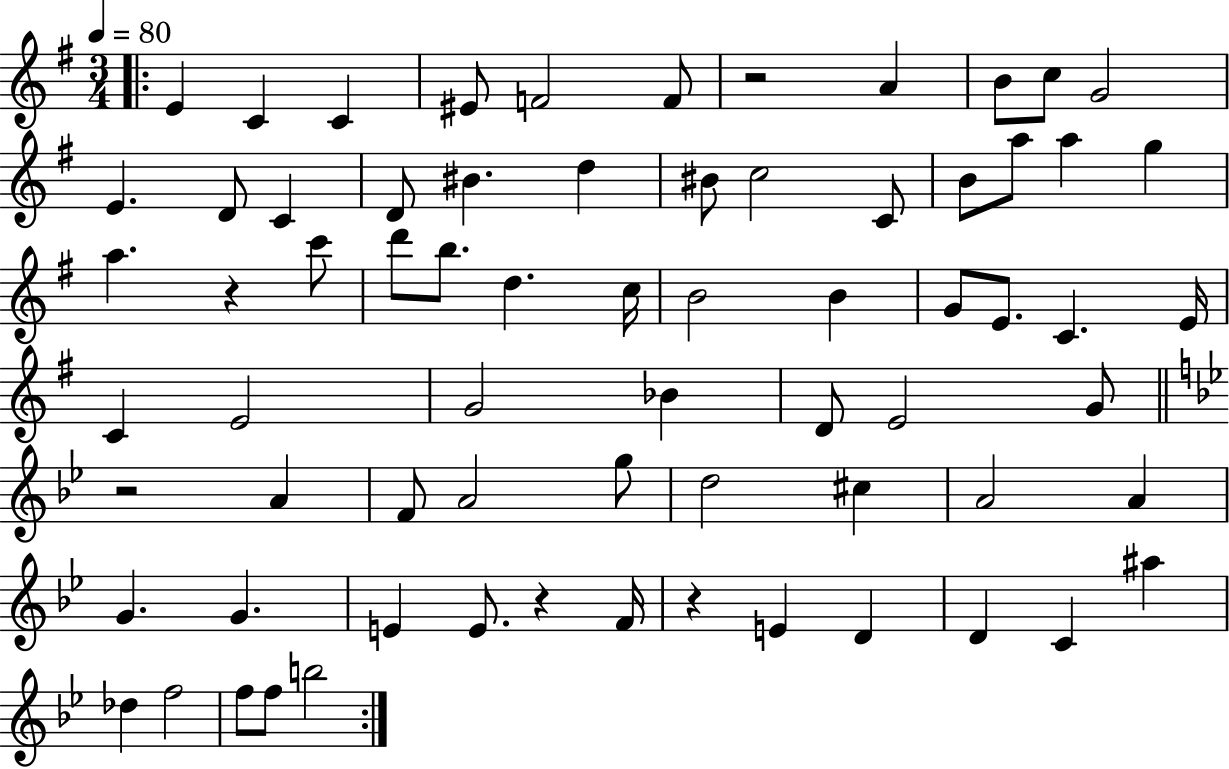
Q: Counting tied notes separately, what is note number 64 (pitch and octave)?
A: F5